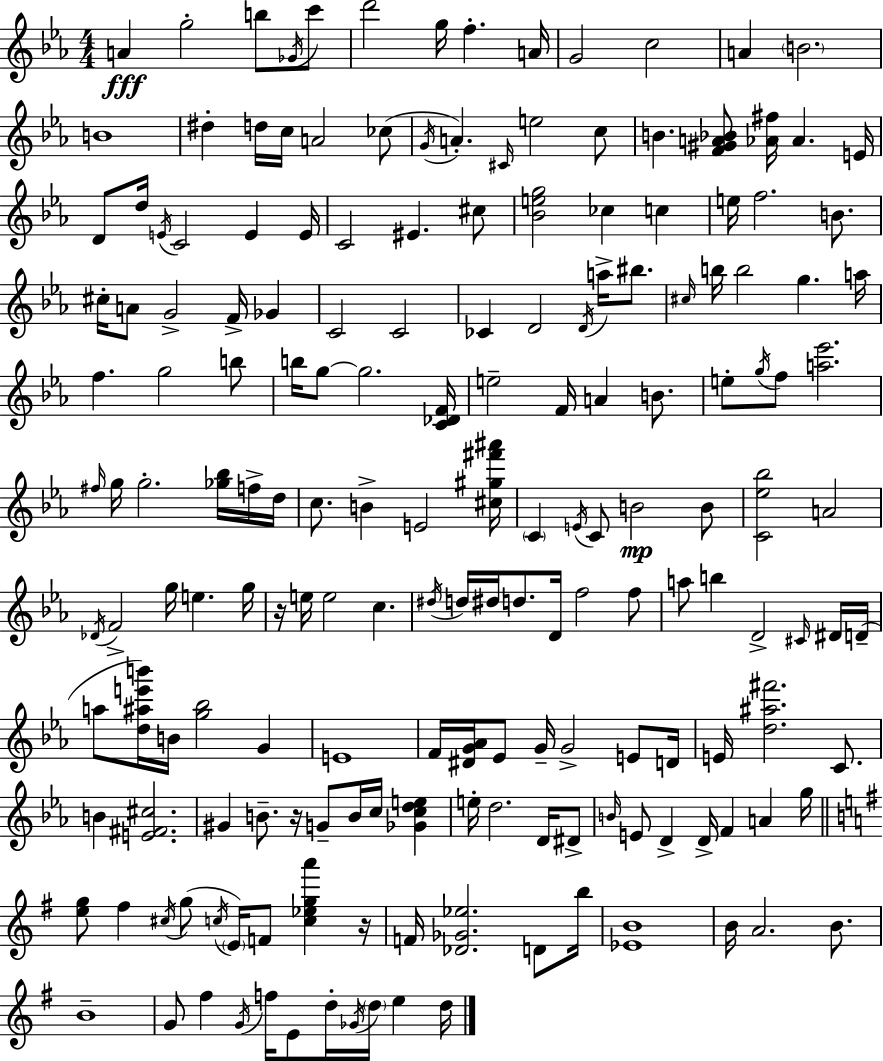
X:1
T:
M:4/4
L:1/8
K:Cm
!fff!=A2 .g4 =b {/_G/2} c' | d'4 g/2 .f3 =A/2 | G4 c4 | =A2 =B6 |
=B8 | .^d2 =d/2 c/2 =A4 (_c | {/G/2} .=A3) {^C/2} =e4 =c | =B3 [F^G=A_B] [_A^f]/2 _A3 =E/2 |
D d/2 {/=E/2} C4 =E2 =E/2 | C4 ^E3 ^c | [B=eg]4 _c2 =c2 | =e/2 f6 =B3/2 |
.^c/2 =A !accent!G4 !accent!F/2 _G2 | C4 C4 | _C2 D4 {/D/2} !accent!=a/2 ^b3/2 | {^c/2} =b/2 =b4 g3 =a/2 |
f3 g4 =b | =b/2 g- g6 [C_DF]/2 | !tenuto!=e4 F/2 =A2 =B3/2 | .=e {/g/2} f [=a_e']6 |
{^f/2} g/2 .g6 [_gb]/2 !accent!=f/2 d/2 | c3/2 !accent!=B2 =E4 [^c^g^f'^a']/2 | C2 {/=E/2} C !mp!=B4 =B | [Ceb]4 =A4 |
{/_D/2} !accent!F4 g/2 =e3 g/2 | z/2 =e/2 =e4 c3 | {/^d/2} =d/2 ^d/2 =d3/2 =D/2 f4 f | =a =b2 !accent!D4 {^C/2} ^D/2 (!tenuto!=D/2 |
=a [d^a=e'=b']/2) =B/2 [g_b]4 G2 | =E8 | F/2 [^DGA]/2 E !tenuto!G/2 !accent!G4 =E =D/2 | =E/2 [d^a^f']6 C3/2 |
=B2 [=E^F^c]6 | ^G2 !tenuto!=B3/2 z/2 !tenuto!=G =B/2 c/2 [_Gcd=e]2 | .=e/2 d6 D/2 !accent!^D | {=B/2} =E !accent!D2 !accent!D/2 F2 =A2 g/2 ||
K:Em
[eg] f2 {/^c/2} (g {/=c/2} E/2) =F [=c_ega']2 z/2 | =F/2 [_D_G_e]6 =D b/2 | [_EB]8 | B/2 A6 B3/2 |
!tenuto!B8 | G f2 {/G/2} =f/2 E .d/2 {/_G/2} d/2 e2 d/2 |]